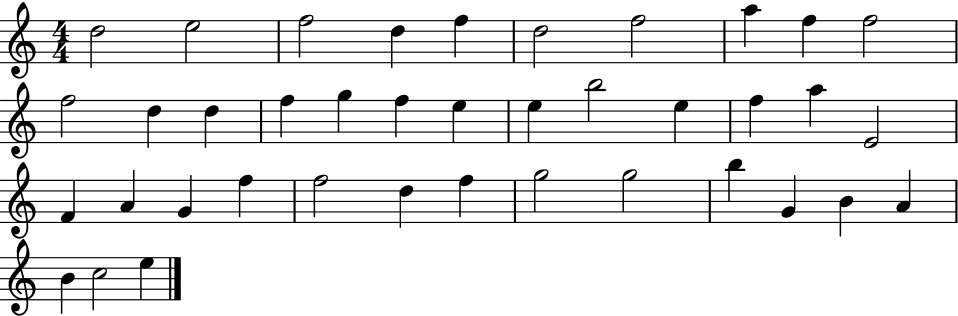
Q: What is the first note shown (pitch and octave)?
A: D5